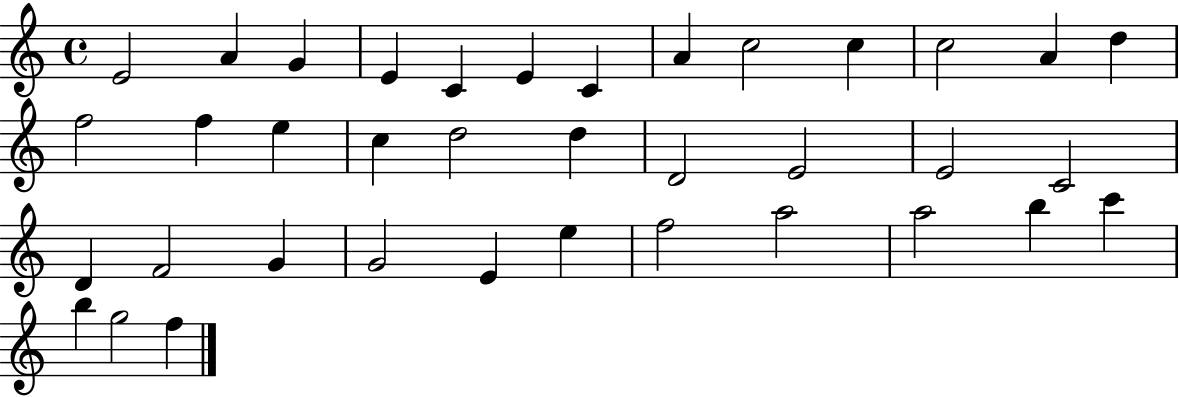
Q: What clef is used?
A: treble